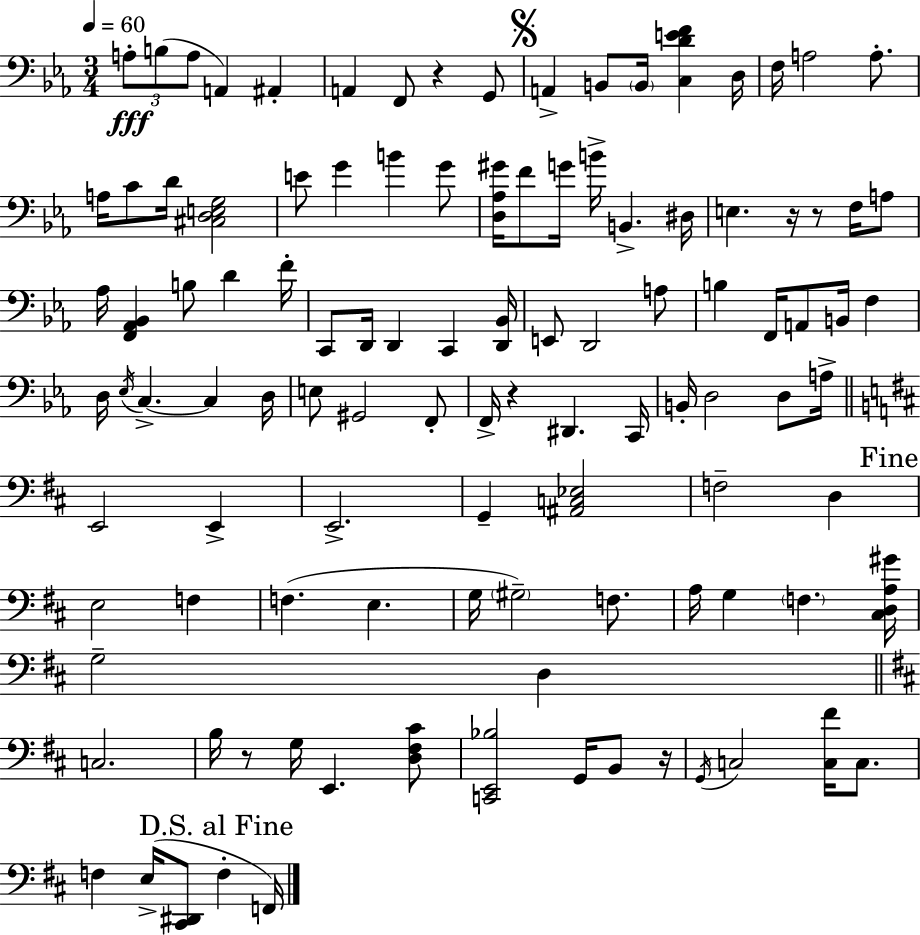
X:1
T:
M:3/4
L:1/8
Q:1/4=60
K:Cm clef=bass
(3!fff!.=A, (=B, =A, =A,,2) .^A,,2 | =A,,2 F,, z2 G,, !segno!| !accent!=A,,2 =B,, =B,,/2 [C,D=EF]2 D,/2 | F,/2 =A,4 .=A,3/2 |
=A,/2 C D/2 [^C,D,=E,G,]4 | =E G2 =B2 G | [D,A,^G]/2 F =G/2 !accent!=B/2 !accent!=B,,3 ^D,/2 | =E,3 z/2 z F,/2 =A, |
A,/2 [F,,A,,B,,]2 =B, D2 .F/2 | C,, D,,/2 D,,2 C,,2 [D,,B,,]/2 | =E,, D,,4 =A, | =B,2 F,,/2 =A,, =B,,/2 F,2 |
D,/2 {/E,/2} !accent!C,3- C,2 D,/2 | =E, ^G,,4 .F,, | !accent!F,,/2 z2 ^D,,3 C,,/2 | .=B,,/2 D,4 D, !accent!=A,/2 ||
K:D clef=bass
E,,4 !accent!E,,2 | !accent!E,,6 | !tenuto!G,,2 [^A,,=C,_E,]4 | !tenuto!=F,4 D,2 "^Fine"|
E,4 =F,2 | (=F,3 E,3 | G,/2 !tenuto!^G,4) =F,3/2 | A,/2 G,2 =F,3 [C,D,A,^G]/2 |
!tenuto!G,4 D,2 ||
K:D clef=bass
=C,6 | B,/2 z G,/2 E,,3 [D,F,C] | [=C,,E,,_B,]4 G,,/2 =B,, z/2 | {/G,,/2} =C,4 [=C,F]/2 =C,3/2 |
=F,2 (!accent!E,/2 [C,,^D,,] .=F,2 =F,,/2) "^D.S. al Fine"|]